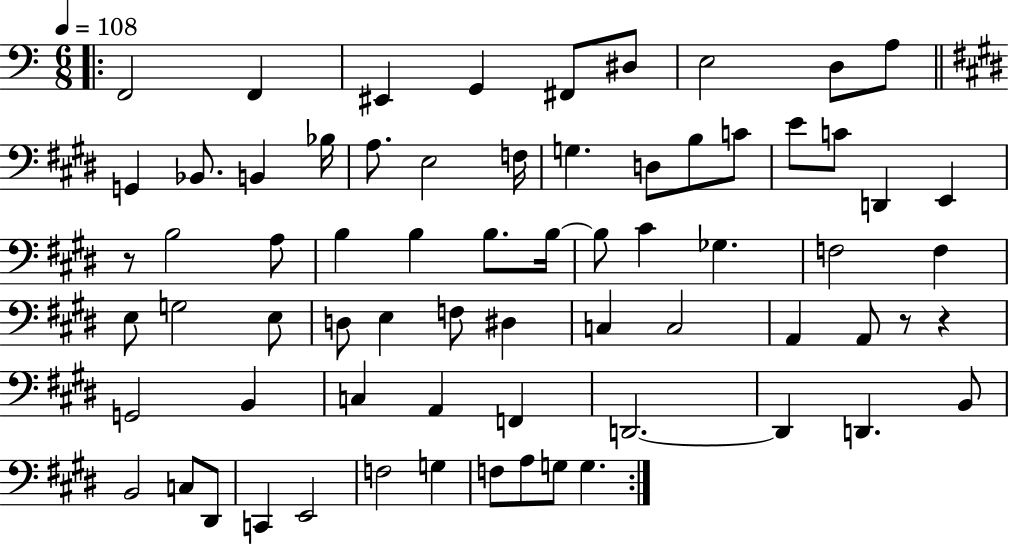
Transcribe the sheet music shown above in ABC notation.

X:1
T:
M:6/8
L:1/8
Q:1/4=108
K:C clef=bass
|: F,,4 F,,2 | ^E,,2 G,,2 ^F,, ^D, | E,4 D, A, ||
K:E clef=bass
=G,,2 _B,,3/2 =B,,2 _B,/2 | A,3/2 E,4 =F,/2 | =G,3 =D, B, =C | E =C =D,,2 E,,2 |
z B,4 A, | B,2 B,2 B,3/2 B,/2- | B, C2 _G,3 | =F,4 =F,2 |
E, =G,4 E, | =D, E,2 =F, ^D,2 | =C,2 =C,4 | A,,2 A,, z z2 |
=G,,4 B,,2 | =C,2 A,,2 =F,,2 | =D,,6- | =D,,2 =D,,3 B,, |
B,,4 =C, D,, | =C,,2 E,,4 | =F,4 =G,2 | =F, A, =G, =G,3 :|